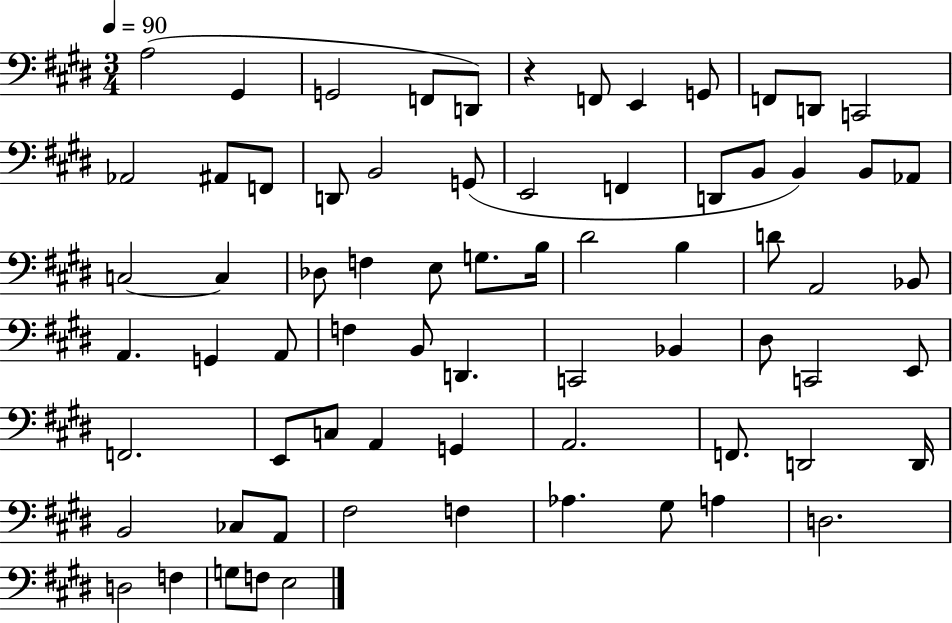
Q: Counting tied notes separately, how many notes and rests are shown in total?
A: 71